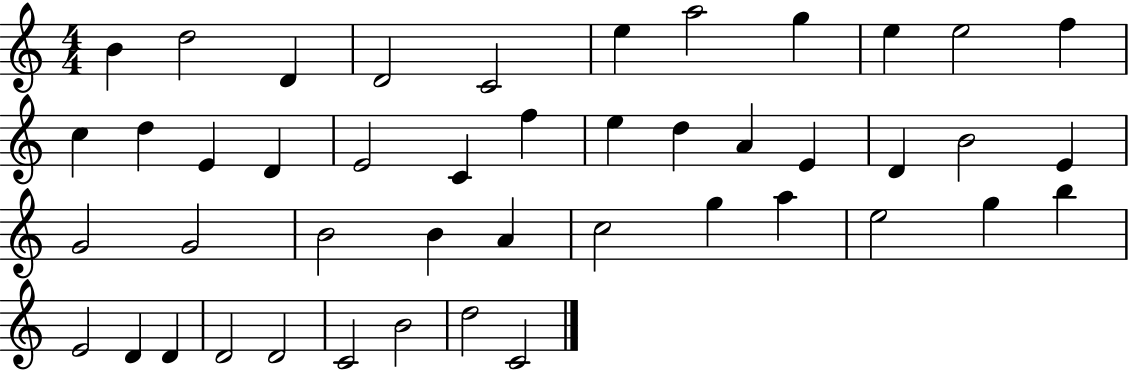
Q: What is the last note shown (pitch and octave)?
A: C4